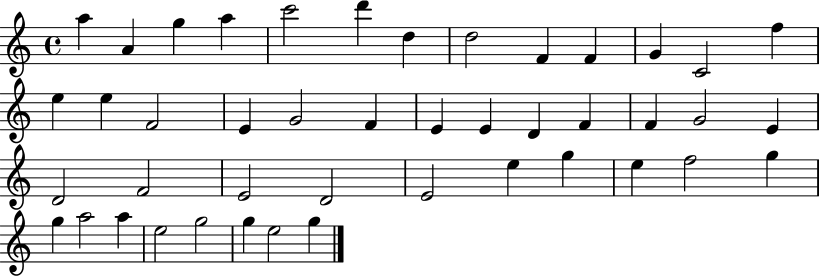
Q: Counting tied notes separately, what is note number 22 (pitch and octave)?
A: D4